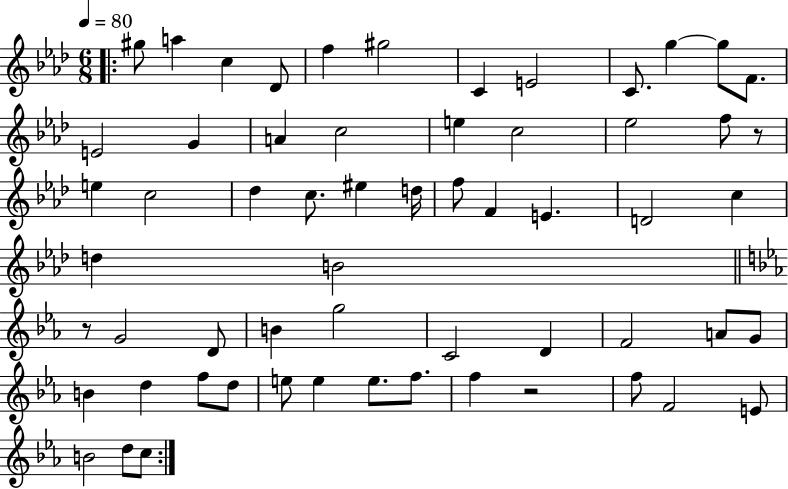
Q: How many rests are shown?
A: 3